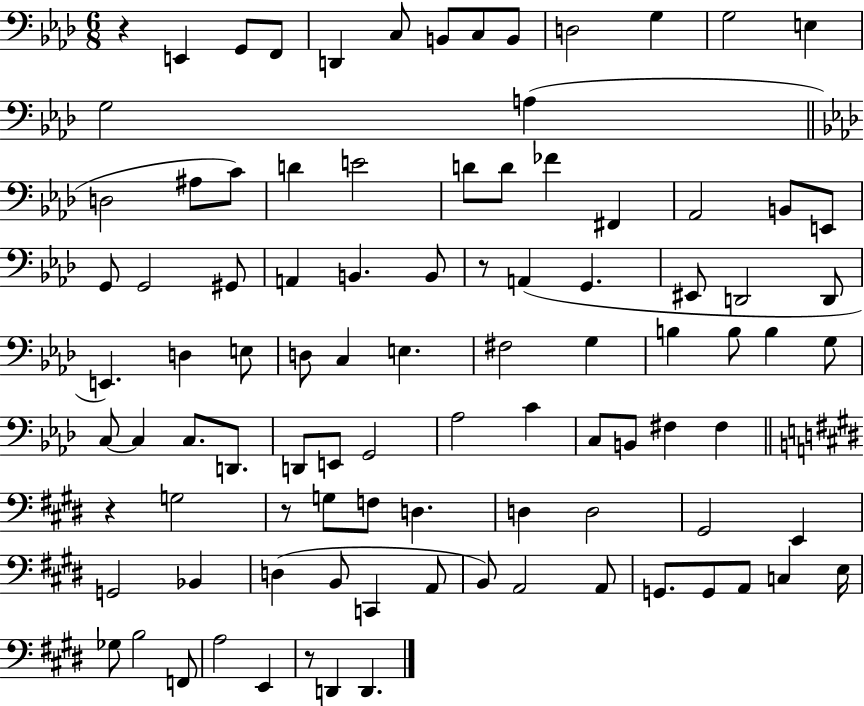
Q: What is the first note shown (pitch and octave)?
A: E2